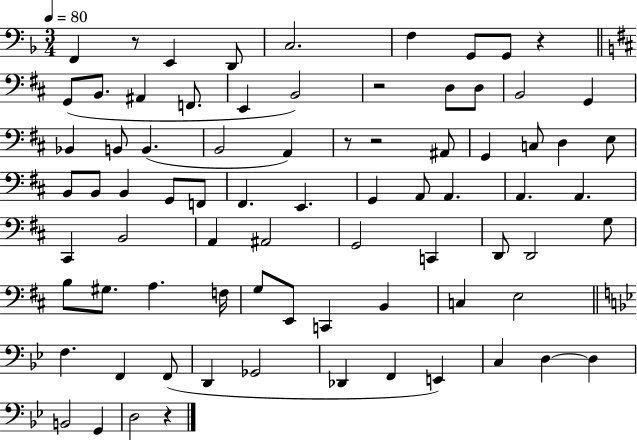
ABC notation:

X:1
T:
M:3/4
L:1/8
Q:1/4=80
K:F clef=bass
F,,2 z E,,2 D,, | C,6 | F,2 G,, G,, z2 ||
K:Bm clef=bass
(G,, B,,3/2 ^A,,2 =F,,3/2 | E,,2 B,,4) | z4 D, D, | B,,4 G,,2 |
_B,,2 =B,, (=B,,3 | B,,4 A,,2) | z z4 ^A,, | G,,2 =C, D,2 E, |
B,, B,, B,,2 G,, =F,, | F,,3 E,,3 | G,,2 A,, A,,3 | A,,3 A,,3 |
C,,2 B,,4 | A,,2 ^A,,4 | G,,4 =C,,2 | D,, D,,4 G, |
B, ^G,3/2 A,3 =F,/2 | G, E,, =C,,2 B,,2 | =C,2 E,4 ||
K:Gm clef=bass
F,3 F,,2 (F,, | D,,2 _G,,4 | _D,,2 F,,2 =E,,2) | C,2 D,2- D,2 |
=B,,4 G,,2 | D,4 z2 |]